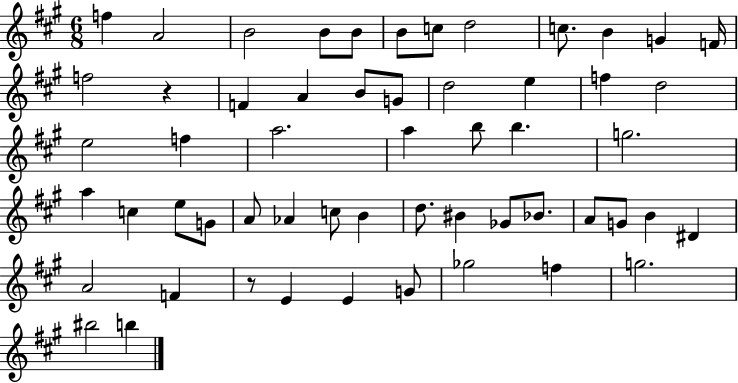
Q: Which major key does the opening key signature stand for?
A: A major